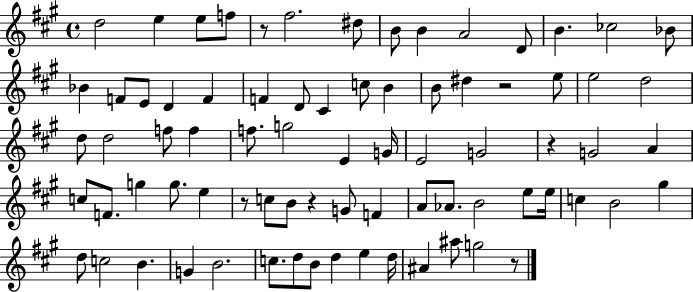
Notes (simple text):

D5/h E5/q E5/e F5/e R/e F#5/h. D#5/e B4/e B4/q A4/h D4/e B4/q. Cb5/h Bb4/e Bb4/q F4/e E4/e D4/q F4/q F4/q D4/e C#4/q C5/e B4/q B4/e D#5/q R/h E5/e E5/h D5/h D5/e D5/h F5/e F5/q F5/e. G5/h E4/q G4/s E4/h G4/h R/q G4/h A4/q C5/e F4/e. G5/q G5/e. E5/q R/e C5/e B4/e R/q G4/e F4/q A4/e Ab4/e. B4/h E5/e E5/s C5/q B4/h G#5/q D5/e C5/h B4/q. G4/q B4/h. C5/e. D5/e B4/e D5/q E5/q D5/s A#4/q A#5/e G5/h R/e